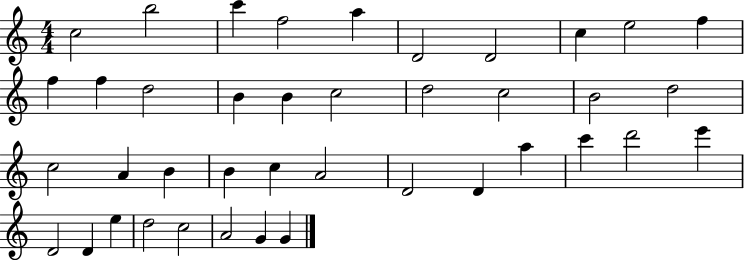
{
  \clef treble
  \numericTimeSignature
  \time 4/4
  \key c \major
  c''2 b''2 | c'''4 f''2 a''4 | d'2 d'2 | c''4 e''2 f''4 | \break f''4 f''4 d''2 | b'4 b'4 c''2 | d''2 c''2 | b'2 d''2 | \break c''2 a'4 b'4 | b'4 c''4 a'2 | d'2 d'4 a''4 | c'''4 d'''2 e'''4 | \break d'2 d'4 e''4 | d''2 c''2 | a'2 g'4 g'4 | \bar "|."
}